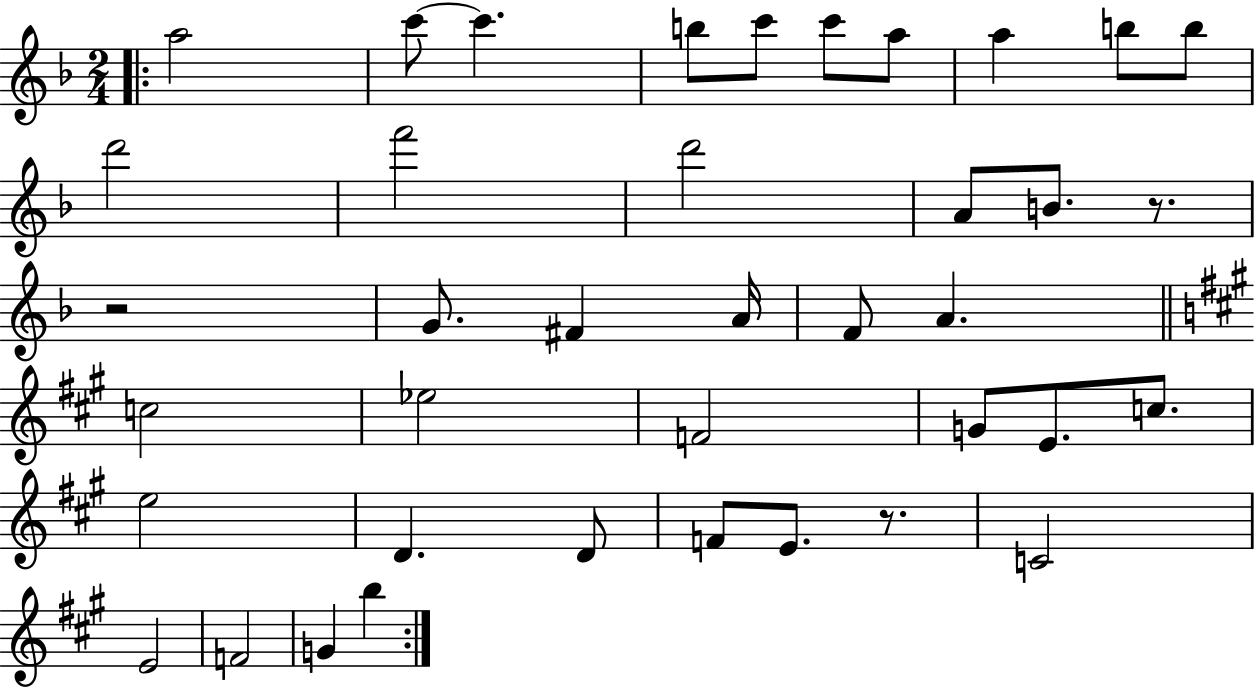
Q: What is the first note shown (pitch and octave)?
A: A5